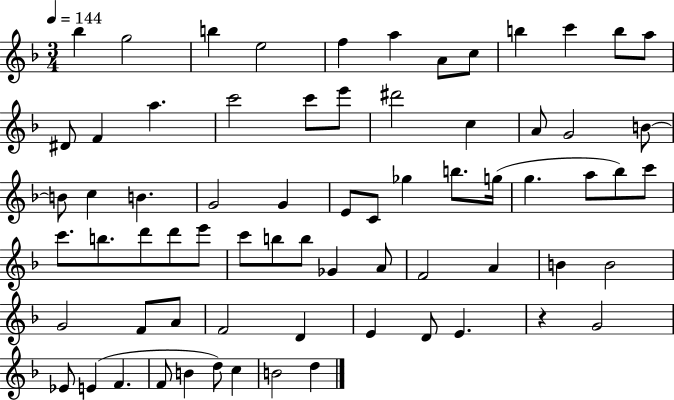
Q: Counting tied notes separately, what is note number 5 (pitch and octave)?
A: F5